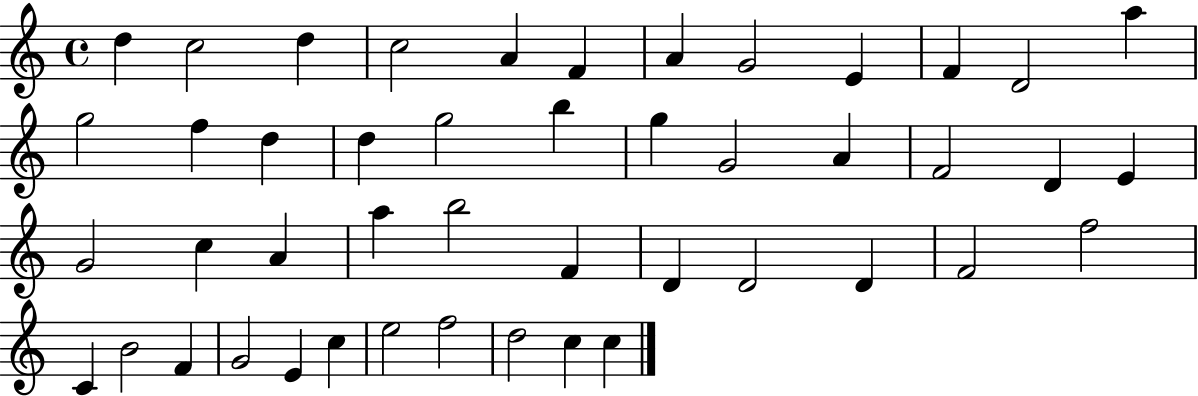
{
  \clef treble
  \time 4/4
  \defaultTimeSignature
  \key c \major
  d''4 c''2 d''4 | c''2 a'4 f'4 | a'4 g'2 e'4 | f'4 d'2 a''4 | \break g''2 f''4 d''4 | d''4 g''2 b''4 | g''4 g'2 a'4 | f'2 d'4 e'4 | \break g'2 c''4 a'4 | a''4 b''2 f'4 | d'4 d'2 d'4 | f'2 f''2 | \break c'4 b'2 f'4 | g'2 e'4 c''4 | e''2 f''2 | d''2 c''4 c''4 | \break \bar "|."
}